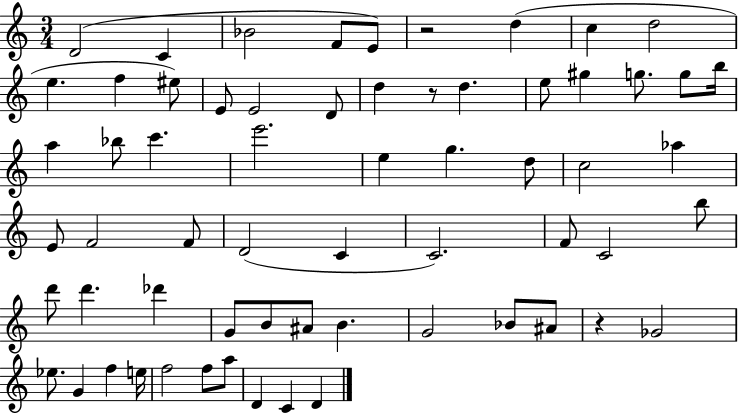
{
  \clef treble
  \numericTimeSignature
  \time 3/4
  \key c \major
  d'2( c'4 | bes'2 f'8 e'8) | r2 d''4( | c''4 d''2 | \break e''4. f''4 eis''8) | e'8 e'2 d'8 | d''4 r8 d''4. | e''8 gis''4 g''8. g''8 b''16 | \break a''4 bes''8 c'''4. | e'''2. | e''4 g''4. d''8 | c''2 aes''4 | \break e'8 f'2 f'8 | d'2( c'4 | c'2.) | f'8 c'2 b''8 | \break d'''8 d'''4. des'''4 | g'8 b'8 ais'8 b'4. | g'2 bes'8 ais'8 | r4 ges'2 | \break ees''8. g'4 f''4 e''16 | f''2 f''8 a''8 | d'4 c'4 d'4 | \bar "|."
}